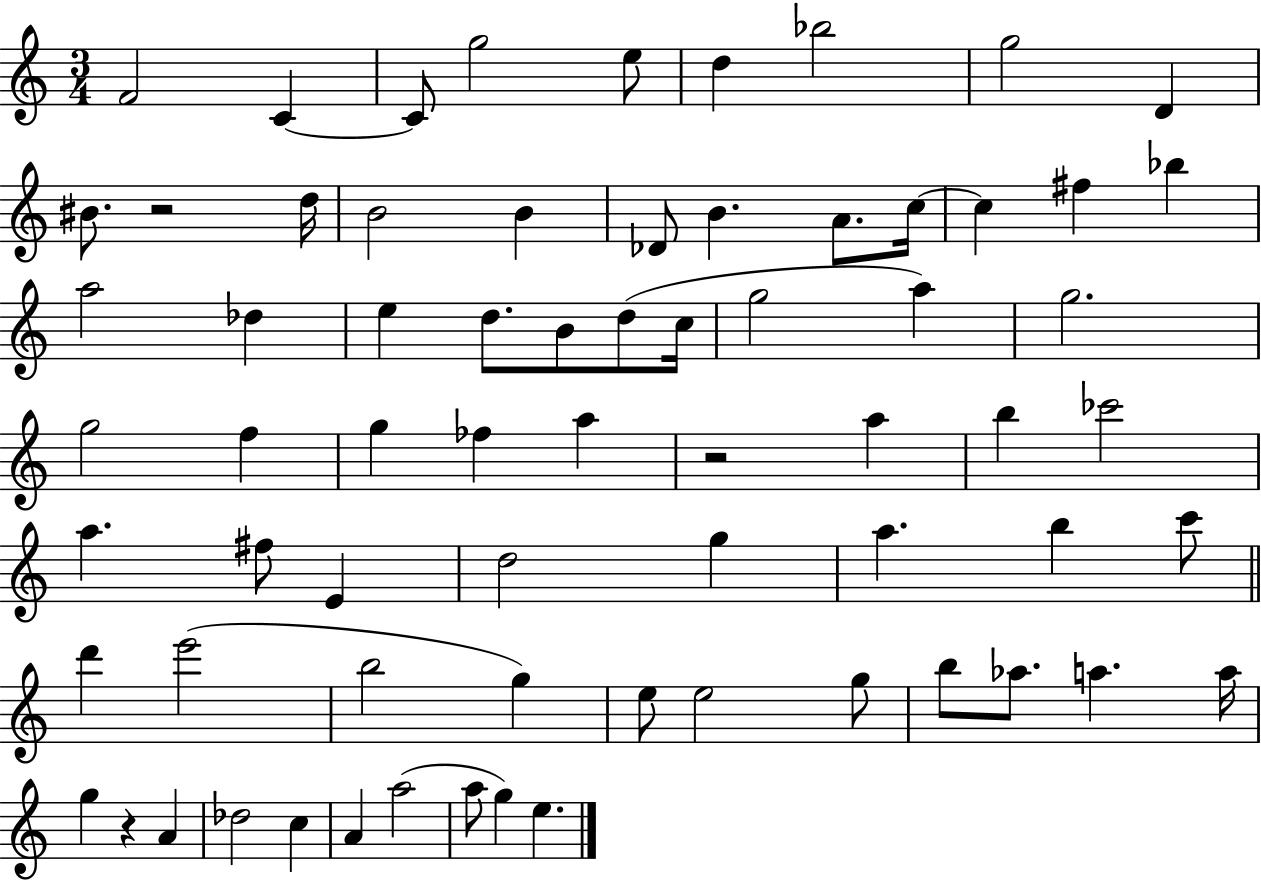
F4/h C4/q C4/e G5/h E5/e D5/q Bb5/h G5/h D4/q B#4/e. R/h D5/s B4/h B4/q Db4/e B4/q. A4/e. C5/s C5/q F#5/q Bb5/q A5/h Db5/q E5/q D5/e. B4/e D5/e C5/s G5/h A5/q G5/h. G5/h F5/q G5/q Fb5/q A5/q R/h A5/q B5/q Cb6/h A5/q. F#5/e E4/q D5/h G5/q A5/q. B5/q C6/e D6/q E6/h B5/h G5/q E5/e E5/h G5/e B5/e Ab5/e. A5/q. A5/s G5/q R/q A4/q Db5/h C5/q A4/q A5/h A5/e G5/q E5/q.